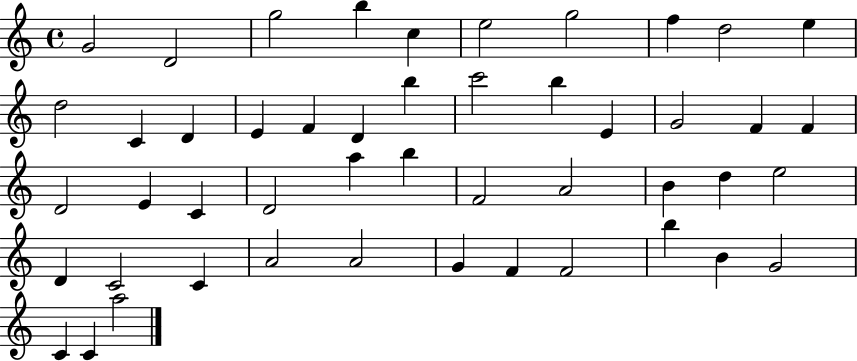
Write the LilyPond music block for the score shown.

{
  \clef treble
  \time 4/4
  \defaultTimeSignature
  \key c \major
  g'2 d'2 | g''2 b''4 c''4 | e''2 g''2 | f''4 d''2 e''4 | \break d''2 c'4 d'4 | e'4 f'4 d'4 b''4 | c'''2 b''4 e'4 | g'2 f'4 f'4 | \break d'2 e'4 c'4 | d'2 a''4 b''4 | f'2 a'2 | b'4 d''4 e''2 | \break d'4 c'2 c'4 | a'2 a'2 | g'4 f'4 f'2 | b''4 b'4 g'2 | \break c'4 c'4 a''2 | \bar "|."
}